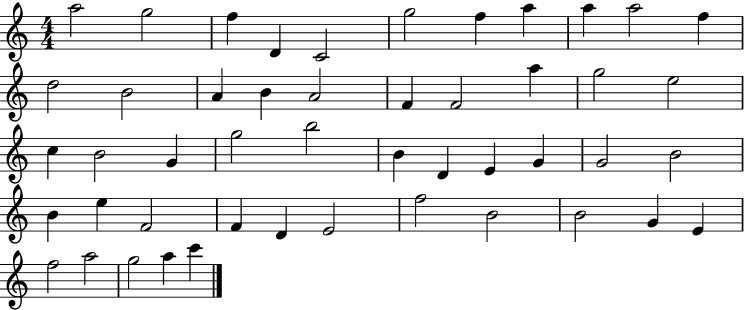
A5/h G5/h F5/q D4/q C4/h G5/h F5/q A5/q A5/q A5/h F5/q D5/h B4/h A4/q B4/q A4/h F4/q F4/h A5/q G5/h E5/h C5/q B4/h G4/q G5/h B5/h B4/q D4/q E4/q G4/q G4/h B4/h B4/q E5/q F4/h F4/q D4/q E4/h F5/h B4/h B4/h G4/q E4/q F5/h A5/h G5/h A5/q C6/q